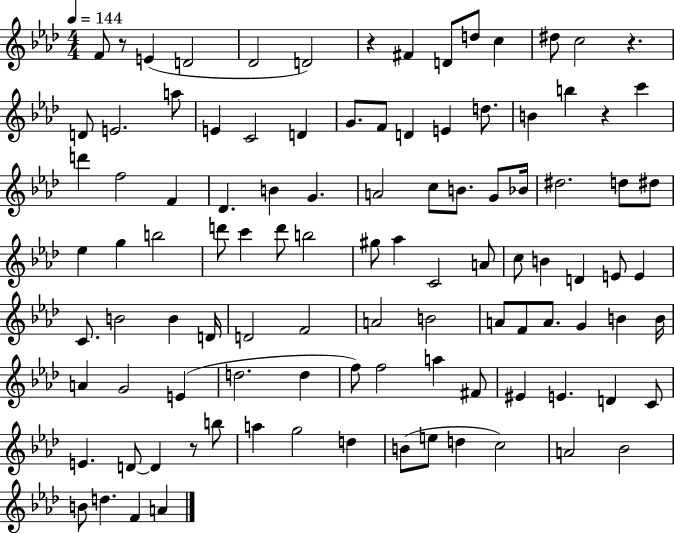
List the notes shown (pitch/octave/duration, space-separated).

F4/e R/e E4/q D4/h Db4/h D4/h R/q F#4/q D4/e D5/e C5/q D#5/e C5/h R/q. D4/e E4/h. A5/e E4/q C4/h D4/q G4/e. F4/e D4/q E4/q D5/e. B4/q B5/q R/q C6/q D6/q F5/h F4/q Db4/q. B4/q G4/q. A4/h C5/e B4/e. G4/e Bb4/s D#5/h. D5/e D#5/e Eb5/q G5/q B5/h D6/e C6/q D6/e B5/h G#5/e Ab5/q C4/h A4/e C5/e B4/q D4/q E4/e E4/q C4/e. B4/h B4/q D4/s D4/h F4/h A4/h B4/h A4/e F4/e A4/e. G4/q B4/q B4/s A4/q G4/h E4/q D5/h. D5/q F5/e F5/h A5/q F#4/e E#4/q E4/q. D4/q C4/e E4/q. D4/e D4/q R/e B5/e A5/q G5/h D5/q B4/e E5/e D5/q C5/h A4/h Bb4/h B4/e D5/q. F4/q A4/q